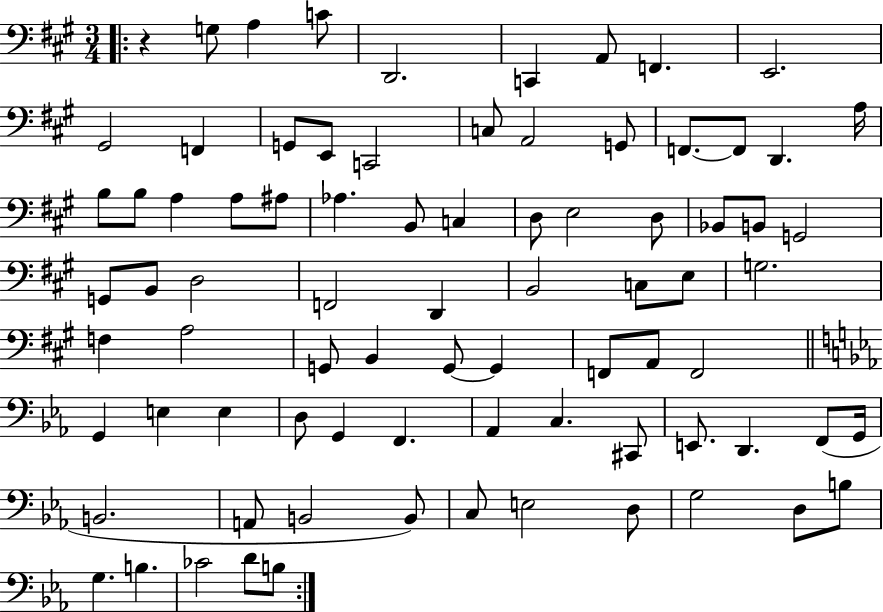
R/q G3/e A3/q C4/e D2/h. C2/q A2/e F2/q. E2/h. G#2/h F2/q G2/e E2/e C2/h C3/e A2/h G2/e F2/e. F2/e D2/q. A3/s B3/e B3/e A3/q A3/e A#3/e Ab3/q. B2/e C3/q D3/e E3/h D3/e Bb2/e B2/e G2/h G2/e B2/e D3/h F2/h D2/q B2/h C3/e E3/e G3/h. F3/q A3/h G2/e B2/q G2/e G2/q F2/e A2/e F2/h G2/q E3/q E3/q D3/e G2/q F2/q. Ab2/q C3/q. C#2/e E2/e. D2/q. F2/e G2/s B2/h. A2/e B2/h B2/e C3/e E3/h D3/e G3/h D3/e B3/e G3/q. B3/q. Cb4/h D4/e B3/e